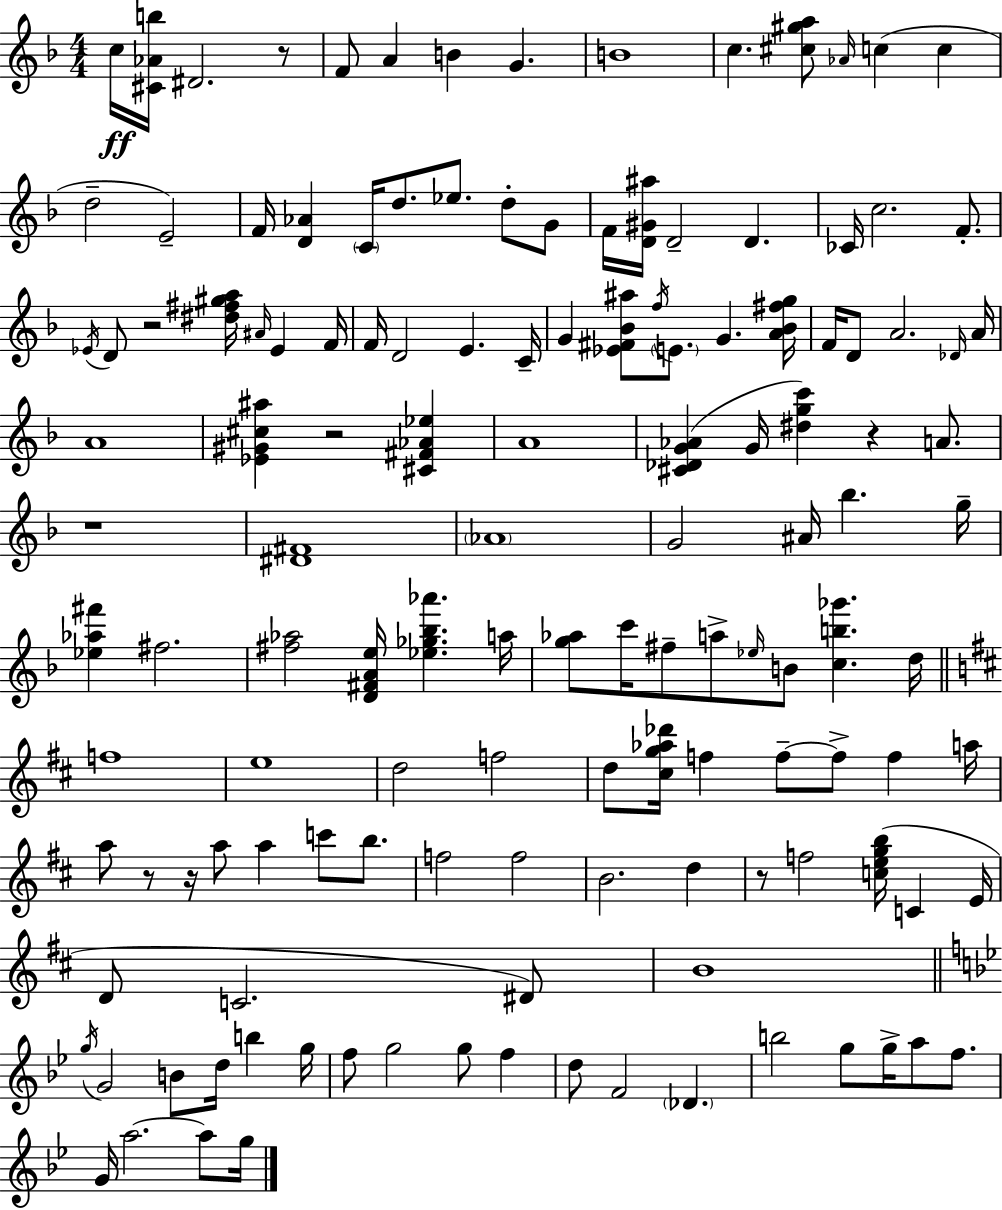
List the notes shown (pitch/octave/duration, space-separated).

C5/s [C#4,Ab4,B5]/s D#4/h. R/e F4/e A4/q B4/q G4/q. B4/w C5/q. [C#5,G#5,A5]/e {Ab4/s} C5/q C5/q D5/h E4/h F4/s [D4,Ab4]/q C4/s D5/e. Eb5/e. D5/e G4/e F4/s [D4,G#4,A#5]/s D4/h D4/q. Cb4/s C5/h. F4/e. {Eb4/s} D4/e R/h [D#5,F#5,G#5,A5]/s {A#4/s} Eb4/q F4/s F4/s D4/h E4/q. C4/s G4/q [Eb4,F#4,Bb4,A#5]/e {F5/s} E4/e. G4/q. [A4,Bb4,F#5,G5]/s F4/s D4/e A4/h. {Db4/s} A4/s A4/w [Eb4,G#4,C#5,A#5]/q R/h [C#4,F#4,Ab4,Eb5]/q A4/w [C#4,Db4,G4,Ab4]/q G4/s [D#5,G5,C6]/q R/q A4/e. R/w [D#4,F#4]/w Ab4/w G4/h A#4/s Bb5/q. G5/s [Eb5,Ab5,F#6]/q F#5/h. [F#5,Ab5]/h [D4,F#4,A4,E5]/s [Eb5,Gb5,Bb5,Ab6]/q. A5/s [G5,Ab5]/e C6/s F#5/e A5/e {Eb5/s} B4/e [C5,B5,Gb6]/q. D5/s F5/w E5/w D5/h F5/h D5/e [C#5,G5,Ab5,Db6]/s F5/q F5/e F5/e F5/q A5/s A5/e R/e R/s A5/e A5/q C6/e B5/e. F5/h F5/h B4/h. D5/q R/e F5/h [C5,E5,G5,B5]/s C4/q E4/s D4/e C4/h. D#4/e B4/w {G5/s} G4/h B4/e D5/s B5/q G5/s F5/e G5/h G5/e F5/q D5/e F4/h Db4/q. B5/h G5/e G5/s A5/e F5/e. G4/s A5/h. A5/e G5/s